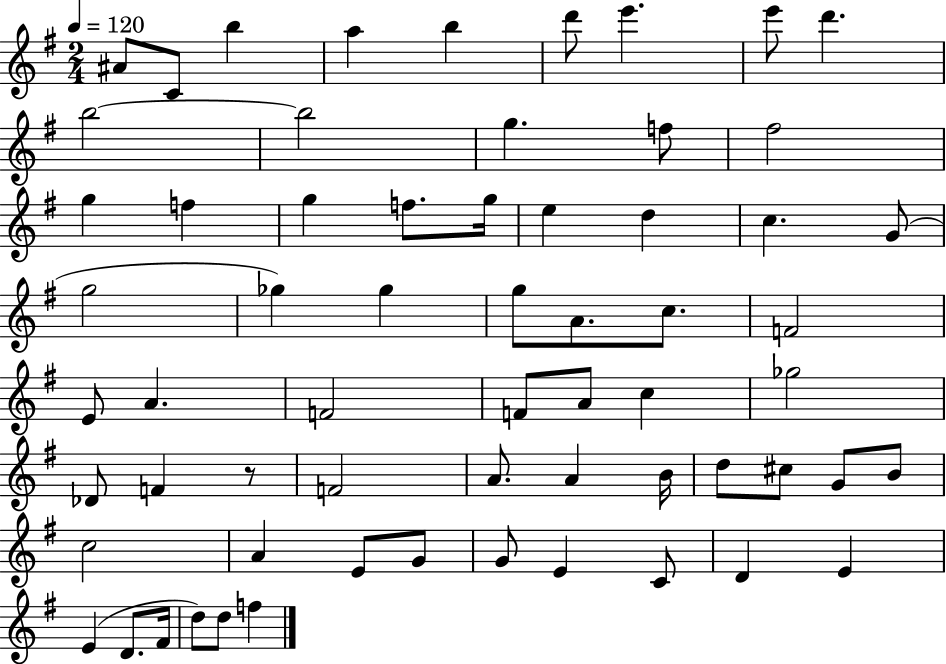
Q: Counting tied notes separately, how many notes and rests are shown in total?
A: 63